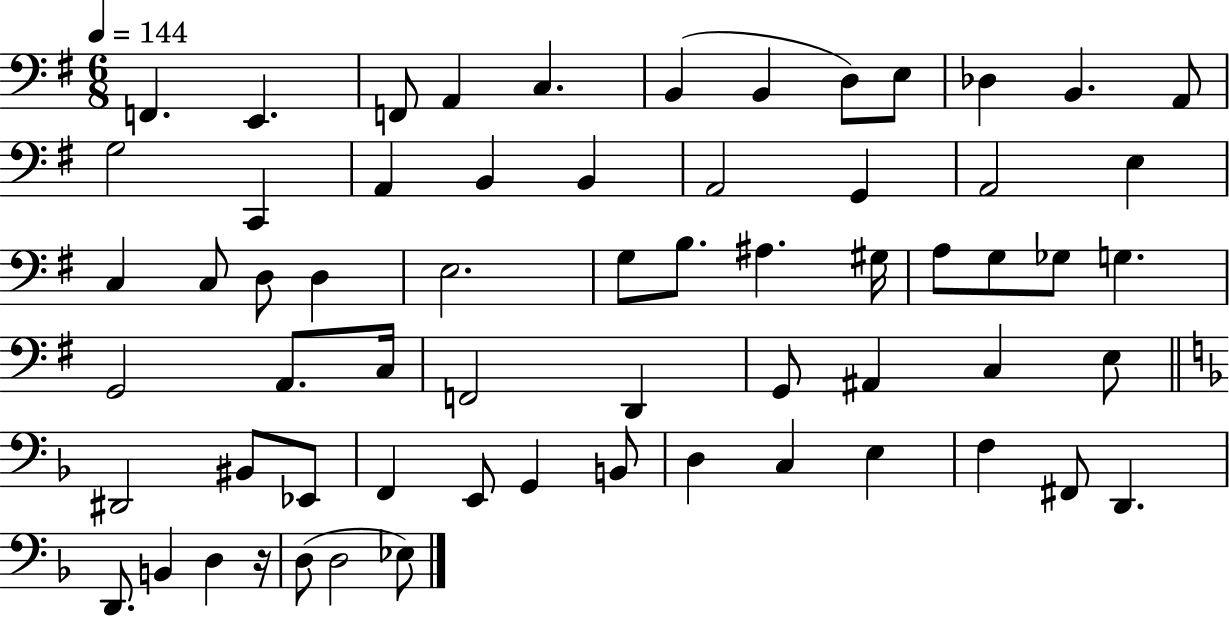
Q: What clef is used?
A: bass